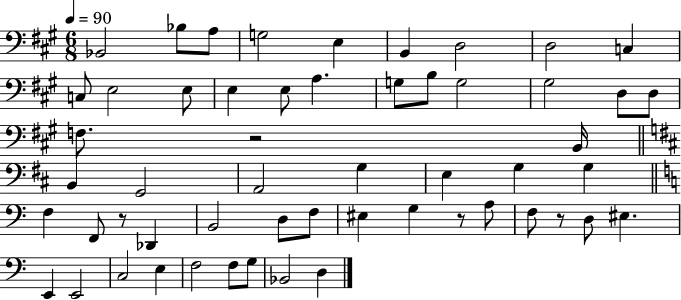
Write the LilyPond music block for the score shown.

{
  \clef bass
  \numericTimeSignature
  \time 6/8
  \key a \major
  \tempo 4 = 90
  bes,2 bes8 a8 | g2 e4 | b,4 d2 | d2 c4 | \break c8 e2 e8 | e4 e8 a4. | g8 b8 g2 | gis2 d8 d8 | \break f8. r2 b,16 | \bar "||" \break \key d \major b,4 g,2 | a,2 g4 | e4 g4 g4 | \bar "||" \break \key c \major f4 f,8 r8 des,4 | b,2 d8 f8 | eis4 g4 r8 a8 | f8 r8 d8 eis4. | \break e,4 e,2 | c2 e4 | f2 f8 g8 | bes,2 d4 | \break \bar "|."
}